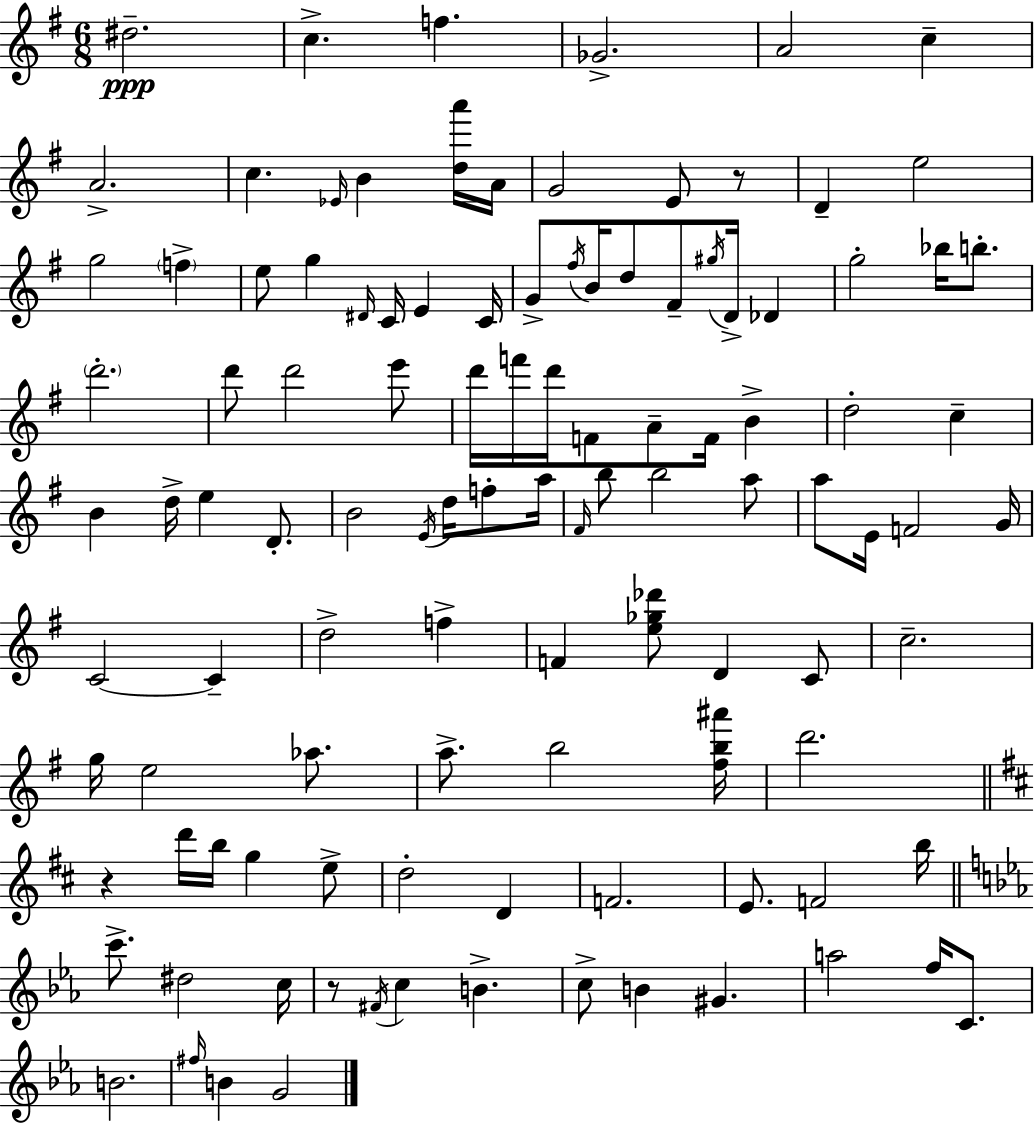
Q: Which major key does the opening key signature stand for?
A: G major